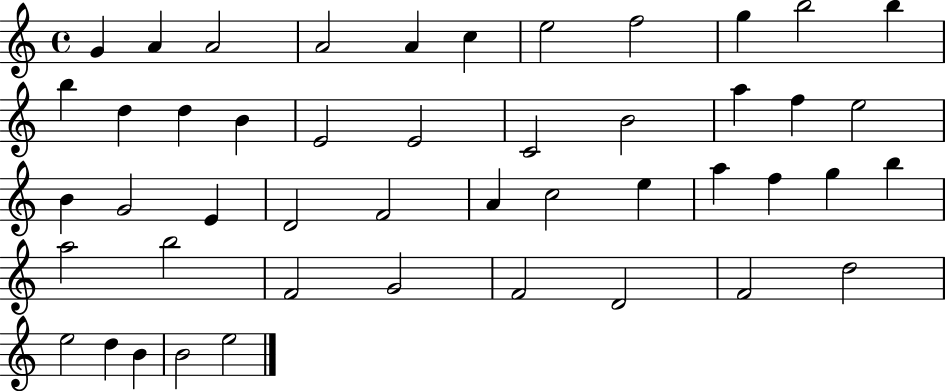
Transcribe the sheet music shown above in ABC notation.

X:1
T:
M:C
L:1/8
K:C
G2 A2 A4 | A4 A2 c2 | e4 f4 | g2 b4 b2 |
b2 d2 d2 B2 | E4 E4 | C4 B4 | a2 f2 e4 |
B2 G4 E2 | D4 F4 | A2 c4 e2 | a2 f2 g2 b2 |
a4 b4 | F4 G4 | F4 D4 | F4 d4 |
e4 d2 B2 | B4 e4 |]